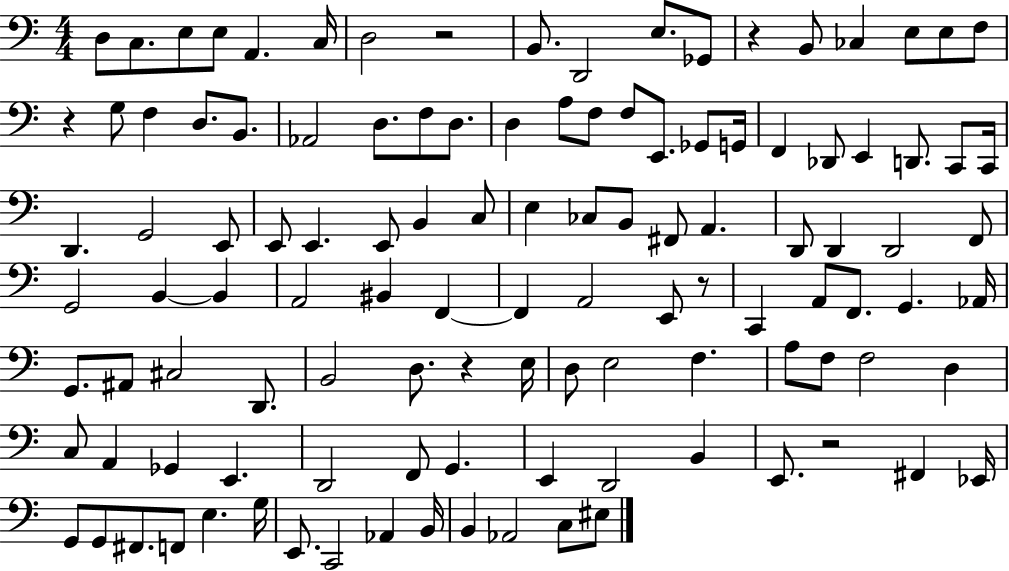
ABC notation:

X:1
T:
M:4/4
L:1/8
K:C clef=bass
D, C,3/2 E, E, A,,3 C,/2 | D,4 z4 | B,,3/2 D,,4 E,3/2 _G,, | z2 B,, _C,2 E, E, F, |
z2 G, F,2 D,3/2 B,,3/2 | _A,,4 D,3/2 F, D,3/2 | D,2 A, F, F, E,,3/2 _G,, =G,,/2 | F,,2 _D,, E,,2 =D,,3/2 C,, C,,/2 |
D,,3 G,,4 E,, | E,, E,,3 E,, B,,2 C, | E,2 _C, B,, ^F,, A,,3 | D,, D,,2 D,,4 F,, |
G,,4 B,,2- B,,2 | A,,4 ^B,,2 F,,2- | F,,2 A,,4 E,, z | C,,2 A,, F,,3/2 G,,3 _A,,/2 |
G,,3/2 ^A,, ^C,4 D,,3/2 | B,,4 D,3/2 z2 E,/2 | D, E,4 F,3 | A, F, F,4 D,2 |
C, A,,2 _G,,2 E,,3 | D,,4 F,, G,,3 | E,,2 D,,4 B,,2 | E,,3/2 z4 ^F,,2 _E,,/2 |
G,, G,, ^F,,3/2 =F,, E,3 G,/2 | E,,3/2 C,,4 _A,,2 B,,/2 | B,,2 _A,,4 C, ^E, |]